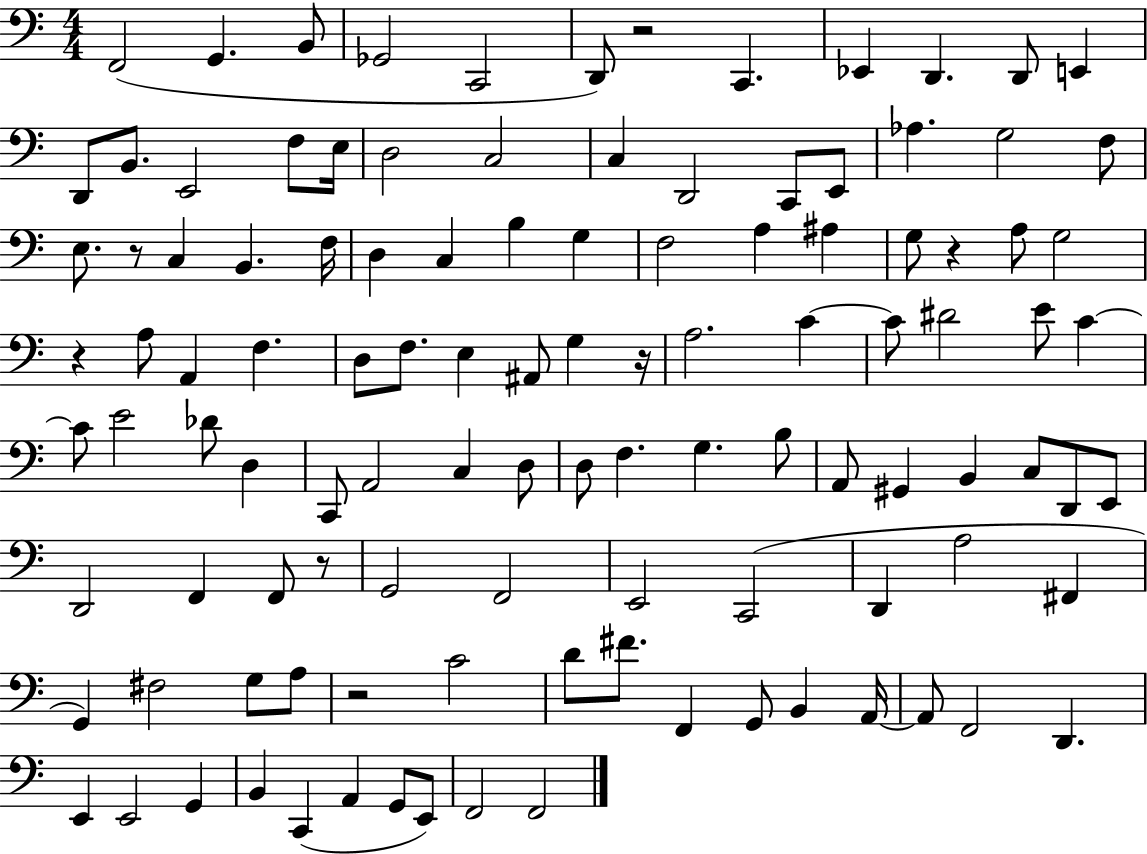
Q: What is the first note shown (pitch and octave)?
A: F2